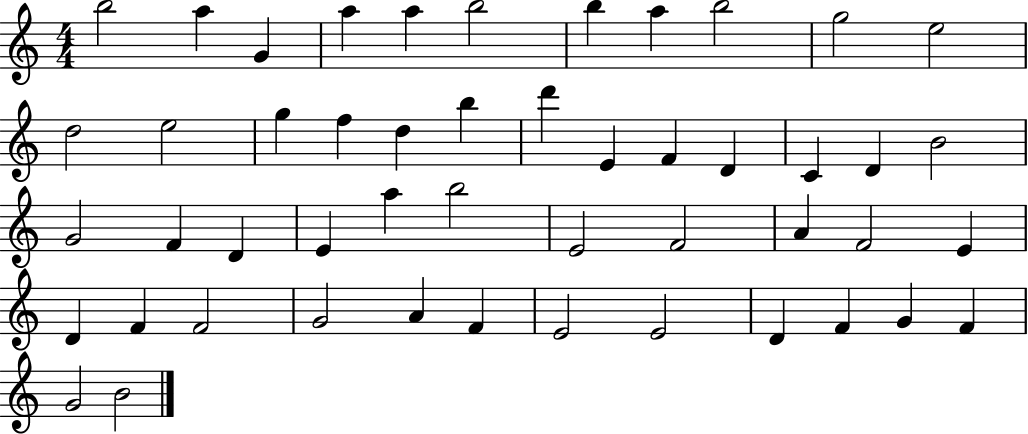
{
  \clef treble
  \numericTimeSignature
  \time 4/4
  \key c \major
  b''2 a''4 g'4 | a''4 a''4 b''2 | b''4 a''4 b''2 | g''2 e''2 | \break d''2 e''2 | g''4 f''4 d''4 b''4 | d'''4 e'4 f'4 d'4 | c'4 d'4 b'2 | \break g'2 f'4 d'4 | e'4 a''4 b''2 | e'2 f'2 | a'4 f'2 e'4 | \break d'4 f'4 f'2 | g'2 a'4 f'4 | e'2 e'2 | d'4 f'4 g'4 f'4 | \break g'2 b'2 | \bar "|."
}